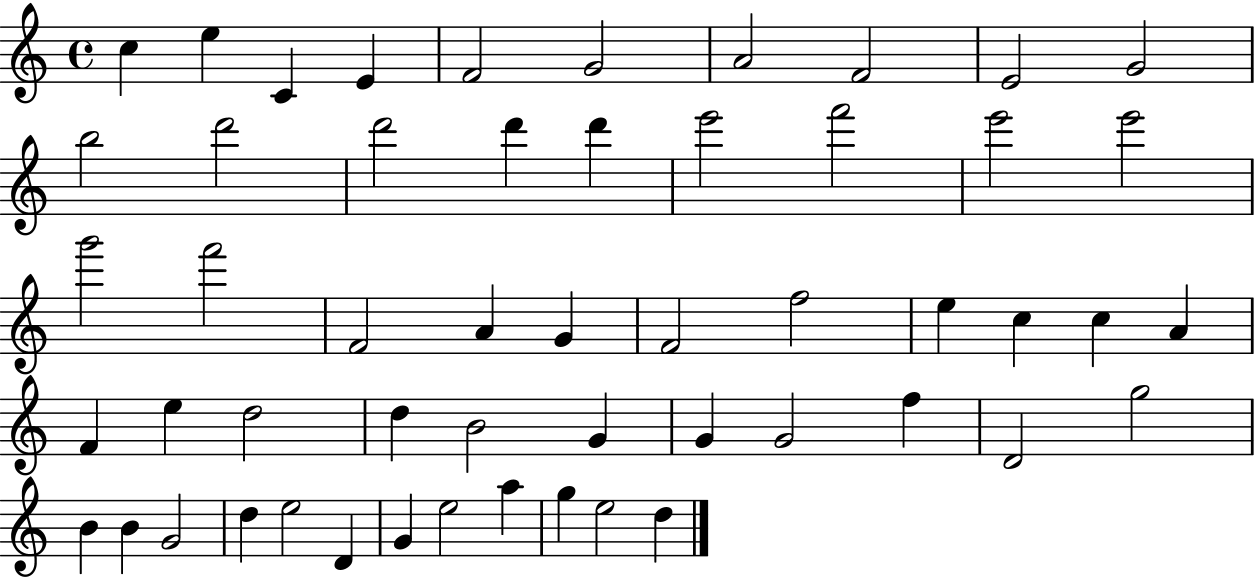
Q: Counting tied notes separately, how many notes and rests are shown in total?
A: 53